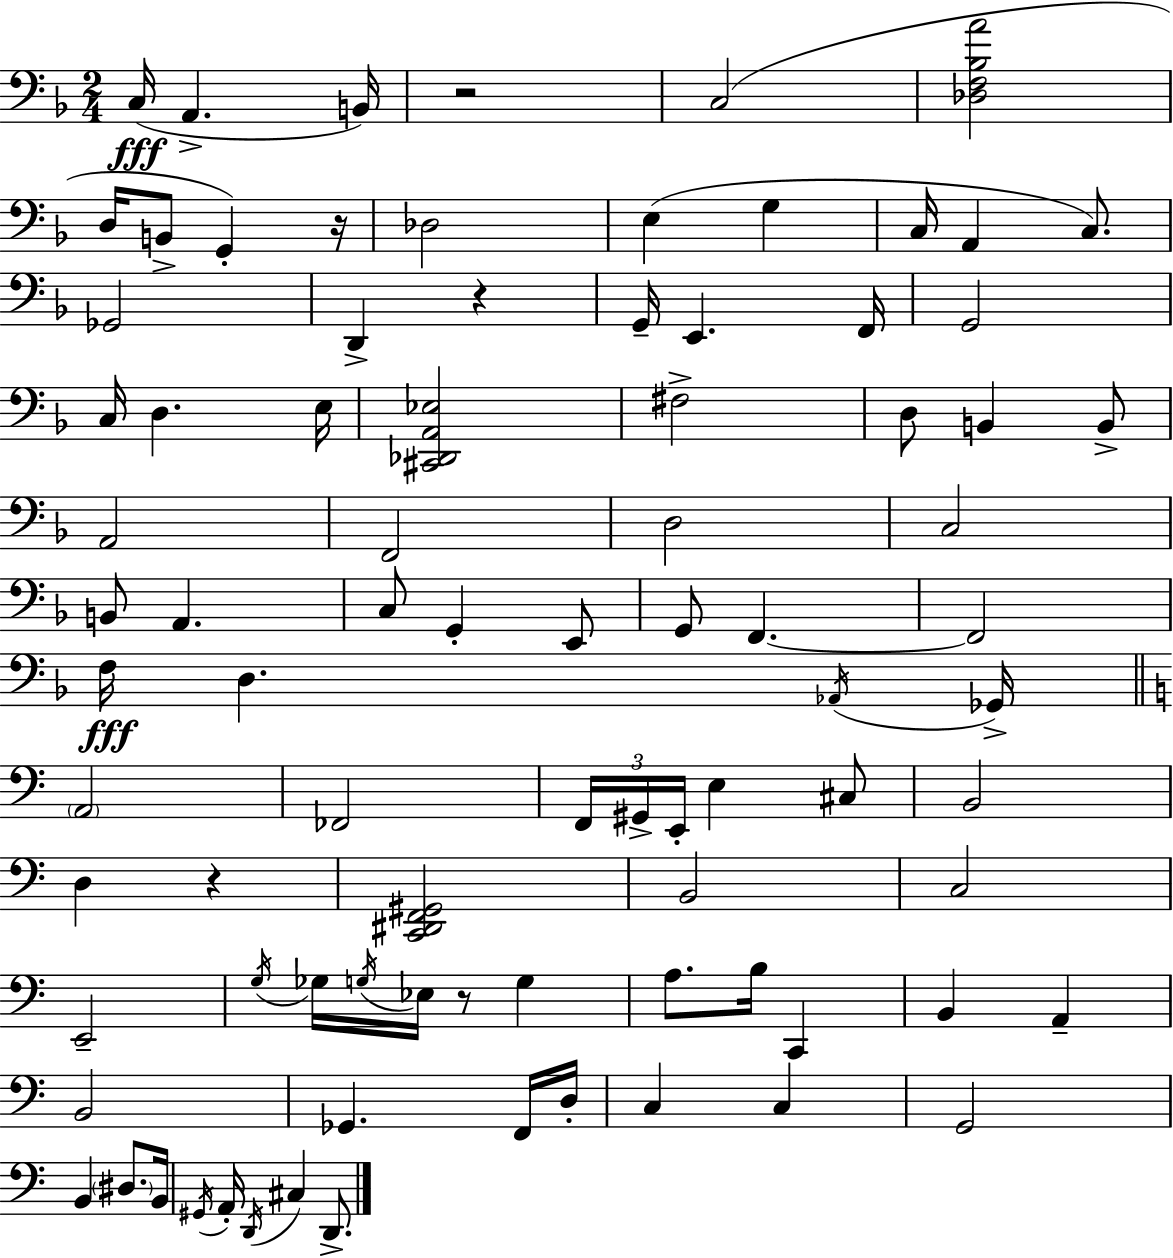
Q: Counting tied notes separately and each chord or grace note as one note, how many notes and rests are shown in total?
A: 87